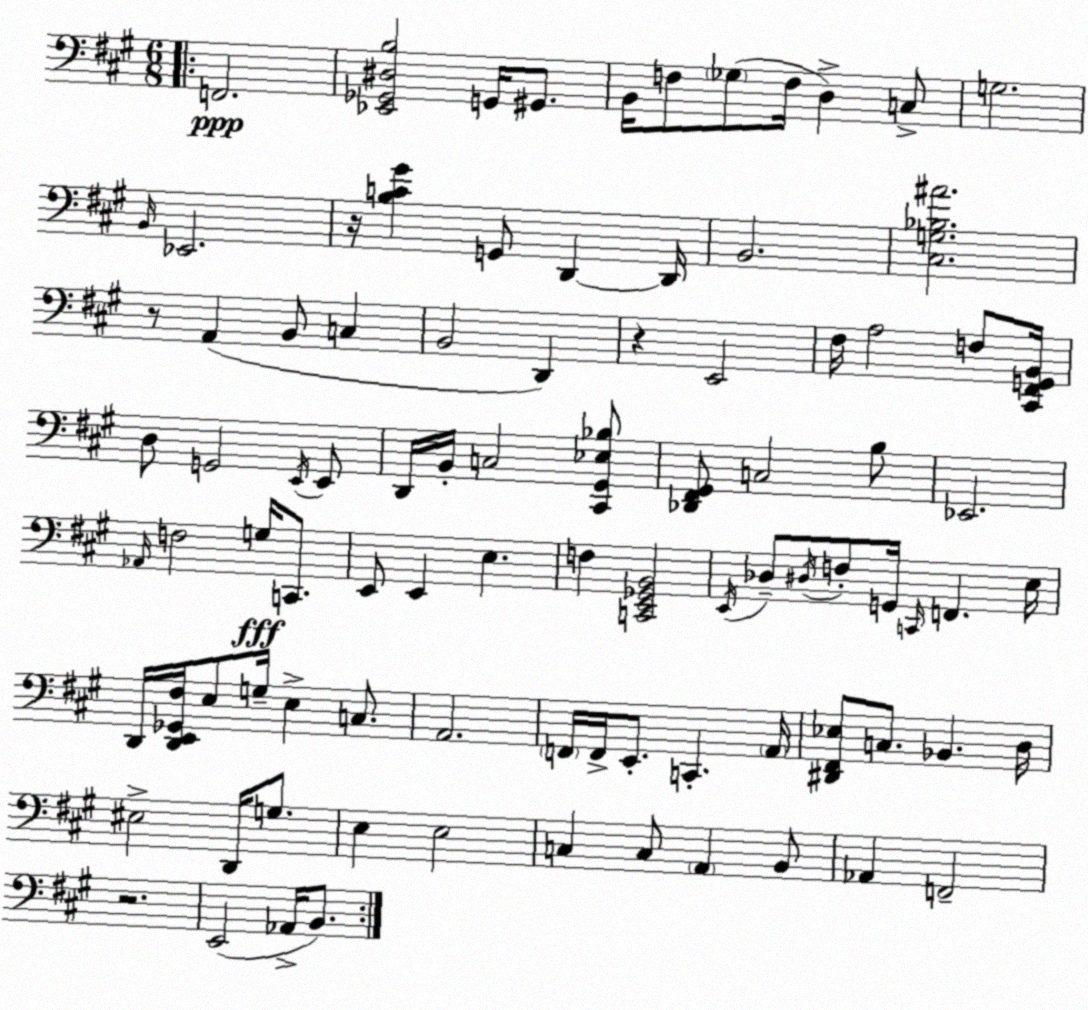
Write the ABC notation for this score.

X:1
T:
M:6/8
L:1/8
K:A clef=bass
|: !ppp!=F,,6 | [_E,,_G,,^D,B,]4 =G,,/2 ^G,,3/2 | B,,/2 =F, (_G, =F,/2 !accent!D,2) !accent!=C, | =G,6 |
{B,,/2} _E,,6 | z/2 [B,=CG]2 =G,, D,,2- D,,/2 | B,,6 | [C,=G,_B,^A]6 |
z (A,,2 B,, =C,2 | B,,4 D,,2) | z2 E,,4 | F,/2 A,4 =F, [C,,^F,,=G,,B,,]/2 |
D, =G,,4 {/E,,/2} E,, | D,,/2 .B,,/2 =C,4 [^C,,G,,_E,_B,] | [_D,,F,,G,,] =C,4 B, | _E,,6 |
{_A,,/2} =F,4 !fff!=G,/2 =C,,3/2 | E,, E,,2 E,3 | =F,2 [=C,,E,,_G,,B,,]4 | {/E,,/2} !tenuto!_D, {/^D,/2} .=F, =G,,/2 {=C,,/2} =F,,3 E,/2 |
D,,/2 [D,,E,,_G,,F,]/2 E, !tenuto!=G,/2 !accent!E,2 =C,3/2 | A,,6 | =F,,/2 !accent!=F,,/2 .E,,3/2 .=C,,3 A,,/2 | [^D,,F,,_E,] =C,3/2 _B,,3 =D,/2 |
!accent!^E,4 D,,/2 =G,3/2 | E,2 E,4 | =C,2 =C, A,,2 B,, | _A,,2 !tenuto!=F,,4 |
z6 | (E,,4 !accent!_A,,/2 B,,3/2) :|